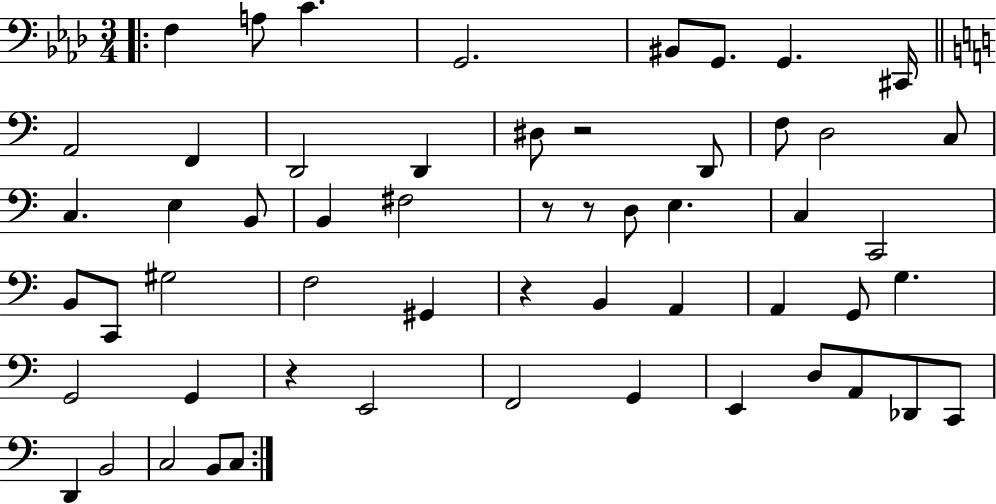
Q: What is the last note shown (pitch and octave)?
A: C3